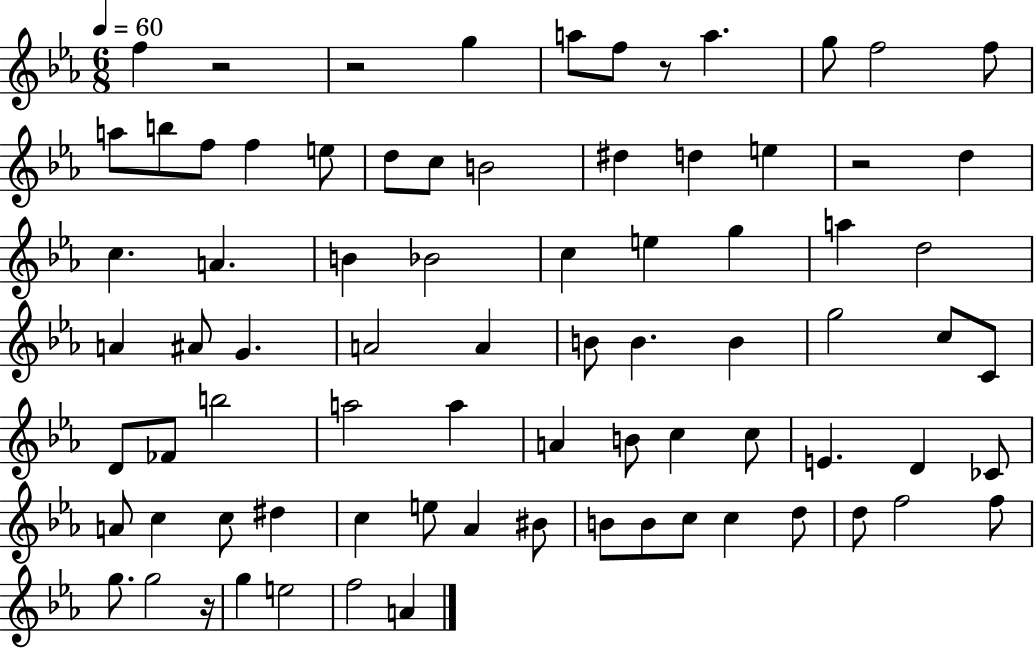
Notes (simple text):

F5/q R/h R/h G5/q A5/e F5/e R/e A5/q. G5/e F5/h F5/e A5/e B5/e F5/e F5/q E5/e D5/e C5/e B4/h D#5/q D5/q E5/q R/h D5/q C5/q. A4/q. B4/q Bb4/h C5/q E5/q G5/q A5/q D5/h A4/q A#4/e G4/q. A4/h A4/q B4/e B4/q. B4/q G5/h C5/e C4/e D4/e Fb4/e B5/h A5/h A5/q A4/q B4/e C5/q C5/e E4/q. D4/q Cb4/e A4/e C5/q C5/e D#5/q C5/q E5/e Ab4/q B#4/e B4/e B4/e C5/e C5/q D5/e D5/e F5/h F5/e G5/e. G5/h R/s G5/q E5/h F5/h A4/q